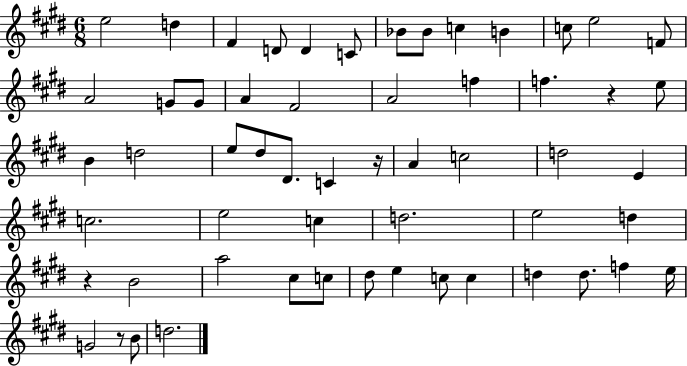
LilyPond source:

{
  \clef treble
  \numericTimeSignature
  \time 6/8
  \key e \major
  e''2 d''4 | fis'4 d'8 d'4 c'8 | bes'8 bes'8 c''4 b'4 | c''8 e''2 f'8 | \break a'2 g'8 g'8 | a'4 fis'2 | a'2 f''4 | f''4. r4 e''8 | \break b'4 d''2 | e''8 dis''8 dis'8. c'4 r16 | a'4 c''2 | d''2 e'4 | \break c''2. | e''2 c''4 | d''2. | e''2 d''4 | \break r4 b'2 | a''2 cis''8 c''8 | dis''8 e''4 c''8 c''4 | d''4 d''8. f''4 e''16 | \break g'2 r8 b'8 | d''2. | \bar "|."
}